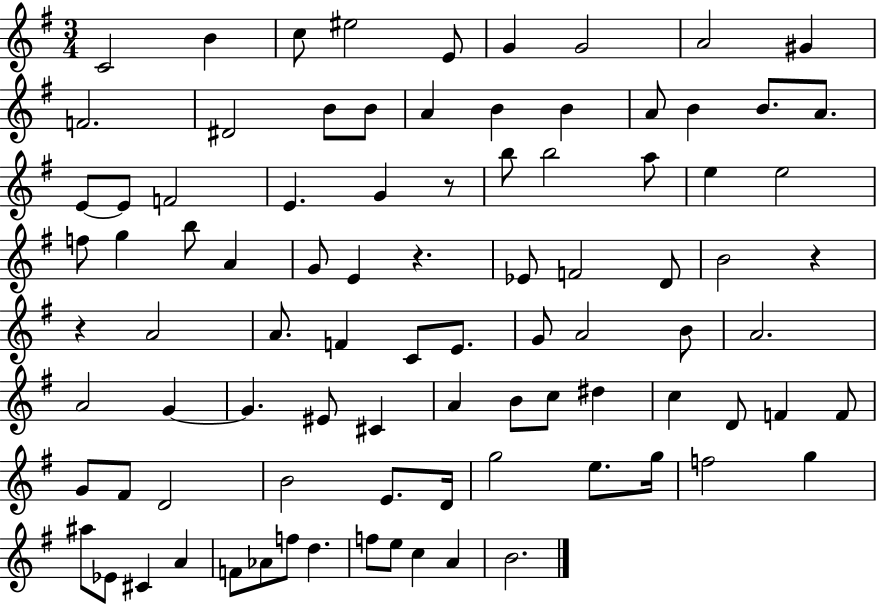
{
  \clef treble
  \numericTimeSignature
  \time 3/4
  \key g \major
  c'2 b'4 | c''8 eis''2 e'8 | g'4 g'2 | a'2 gis'4 | \break f'2. | dis'2 b'8 b'8 | a'4 b'4 b'4 | a'8 b'4 b'8. a'8. | \break e'8~ e'8 f'2 | e'4. g'4 r8 | b''8 b''2 a''8 | e''4 e''2 | \break f''8 g''4 b''8 a'4 | g'8 e'4 r4. | ees'8 f'2 d'8 | b'2 r4 | \break r4 a'2 | a'8. f'4 c'8 e'8. | g'8 a'2 b'8 | a'2. | \break a'2 g'4~ | g'4. eis'8 cis'4 | a'4 b'8 c''8 dis''4 | c''4 d'8 f'4 f'8 | \break g'8 fis'8 d'2 | b'2 e'8. d'16 | g''2 e''8. g''16 | f''2 g''4 | \break ais''8 ees'8 cis'4 a'4 | f'8 aes'8 f''8 d''4. | f''8 e''8 c''4 a'4 | b'2. | \break \bar "|."
}